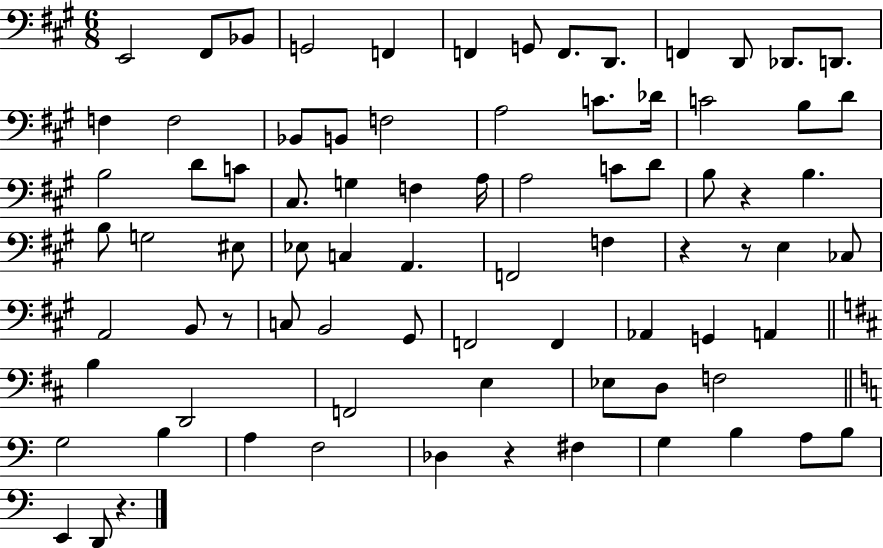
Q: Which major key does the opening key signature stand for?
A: A major